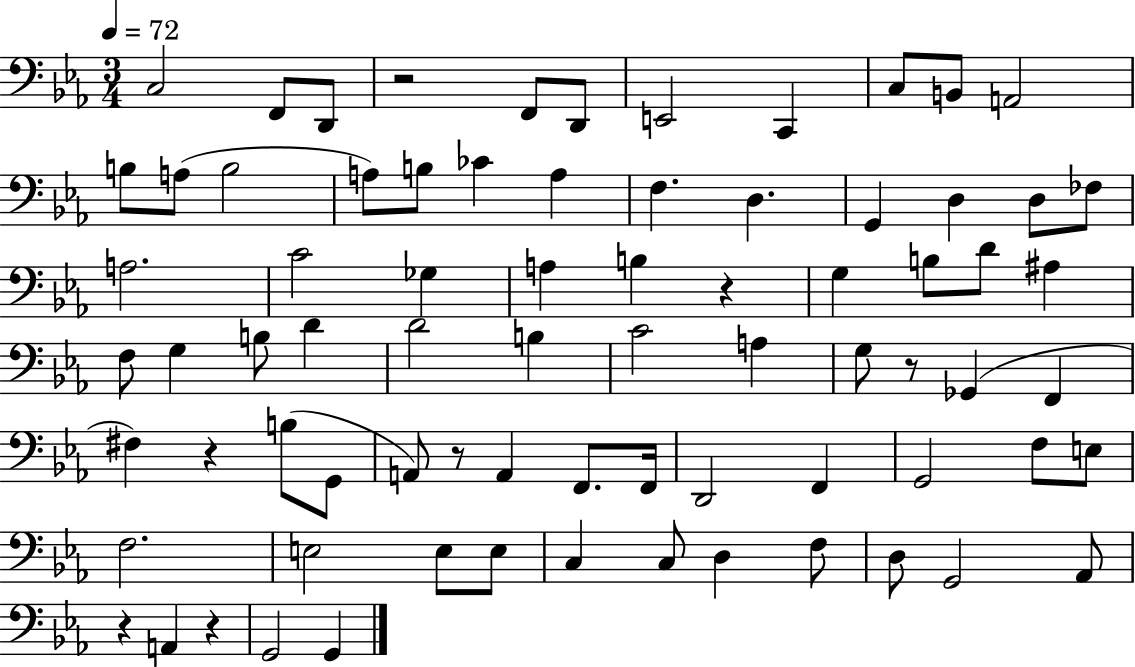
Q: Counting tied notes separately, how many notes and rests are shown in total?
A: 76